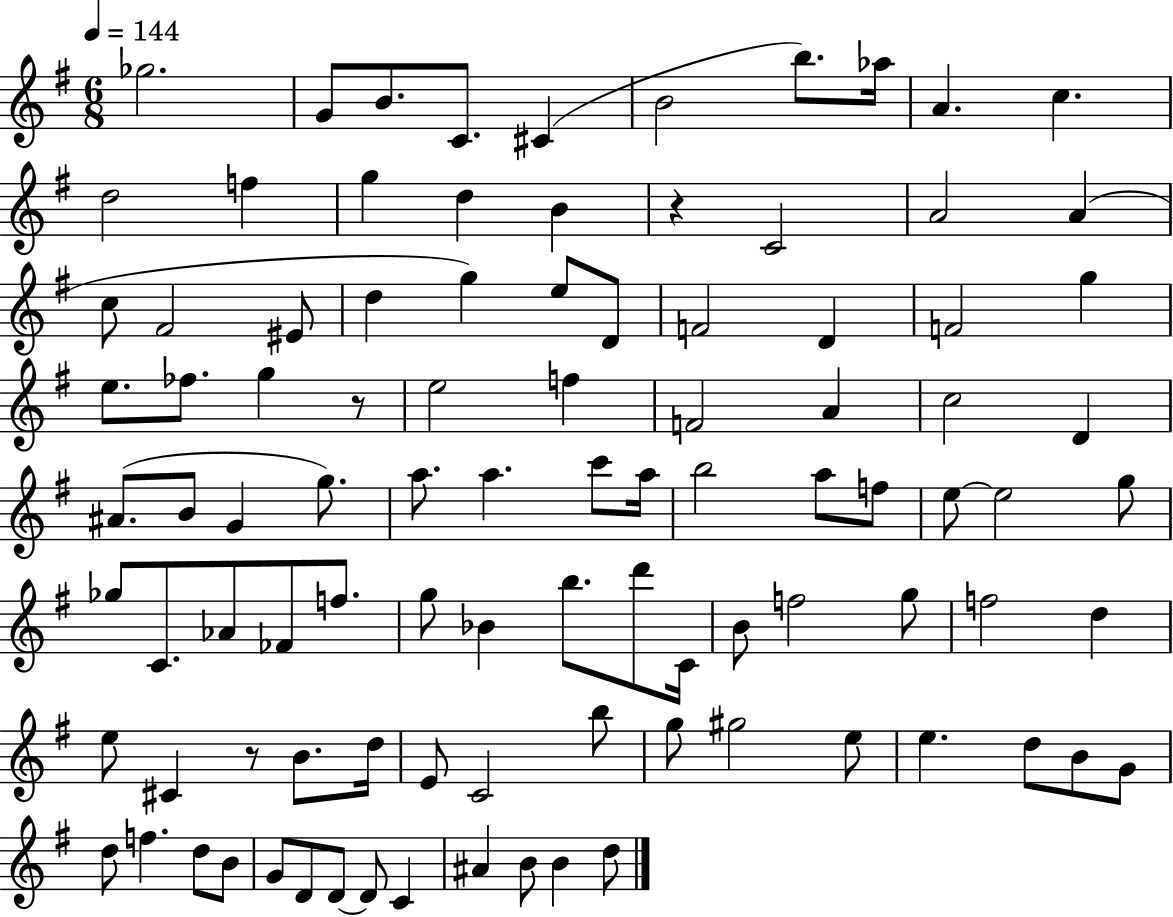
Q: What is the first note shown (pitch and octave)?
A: Gb5